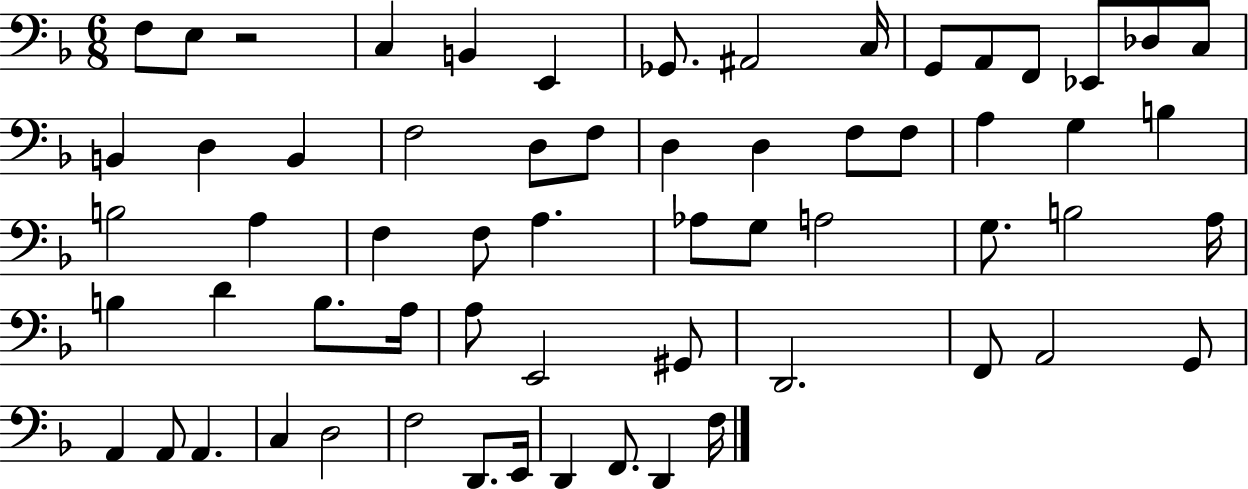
X:1
T:
M:6/8
L:1/8
K:F clef=bass
F, E, z4 | C,2 =B,,2 E,,2 | _G,,3/2 ^A,,4 C,/2 | G,, A,, F,, _E,, _D, C, |
=B,,2 D,2 =B,,2 | F,4 D, F, | D,2 D,2 F, F, | A,2 G,2 =B,2 |
=B,4 A,2 | F,2 F, A,3 | _A, G, =A,4 | G,3/2 =B,4 A,/2 |
=B,2 D2 =B,3/2 A,/2 | A, E,,4 ^G,, | D,,6 | F,, A,,4 G,, |
A,,2 A,, A,,3 | C,2 D,4 | F,4 D,,3/2 E,,/2 | D,,2 F,,3/2 D,,2 F,/2 |]